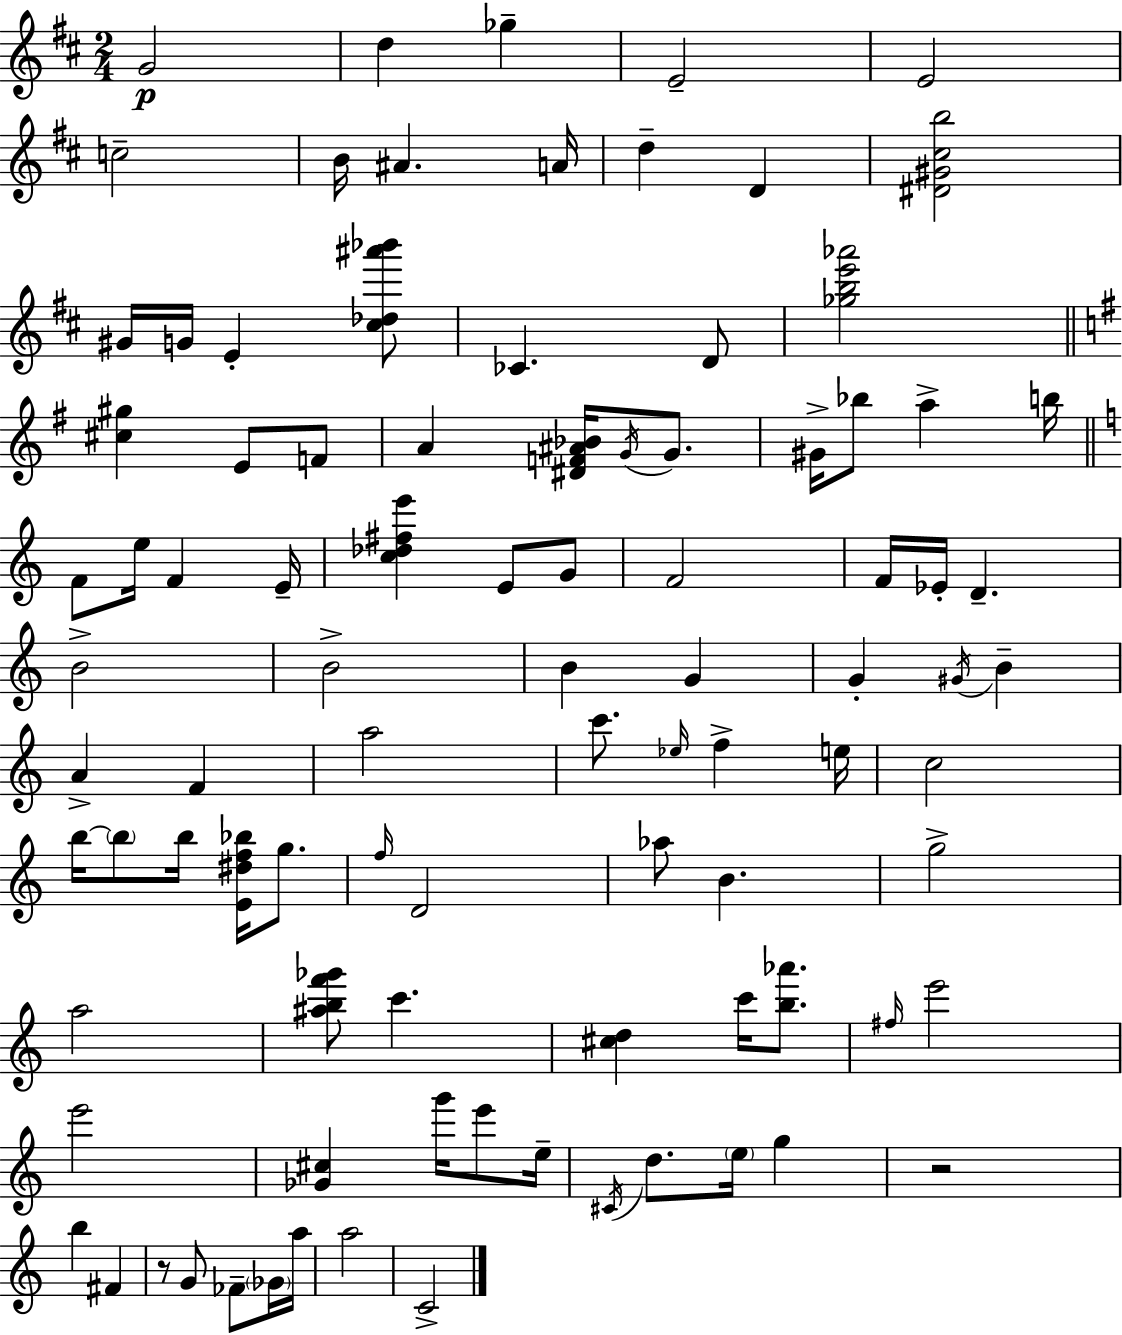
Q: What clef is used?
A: treble